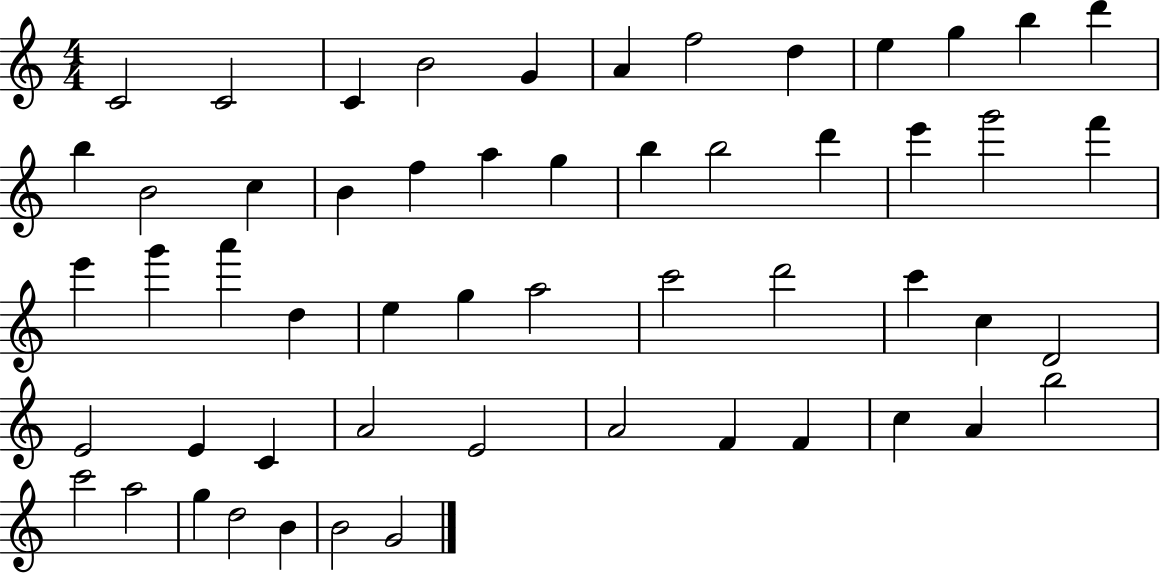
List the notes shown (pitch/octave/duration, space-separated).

C4/h C4/h C4/q B4/h G4/q A4/q F5/h D5/q E5/q G5/q B5/q D6/q B5/q B4/h C5/q B4/q F5/q A5/q G5/q B5/q B5/h D6/q E6/q G6/h F6/q E6/q G6/q A6/q D5/q E5/q G5/q A5/h C6/h D6/h C6/q C5/q D4/h E4/h E4/q C4/q A4/h E4/h A4/h F4/q F4/q C5/q A4/q B5/h C6/h A5/h G5/q D5/h B4/q B4/h G4/h